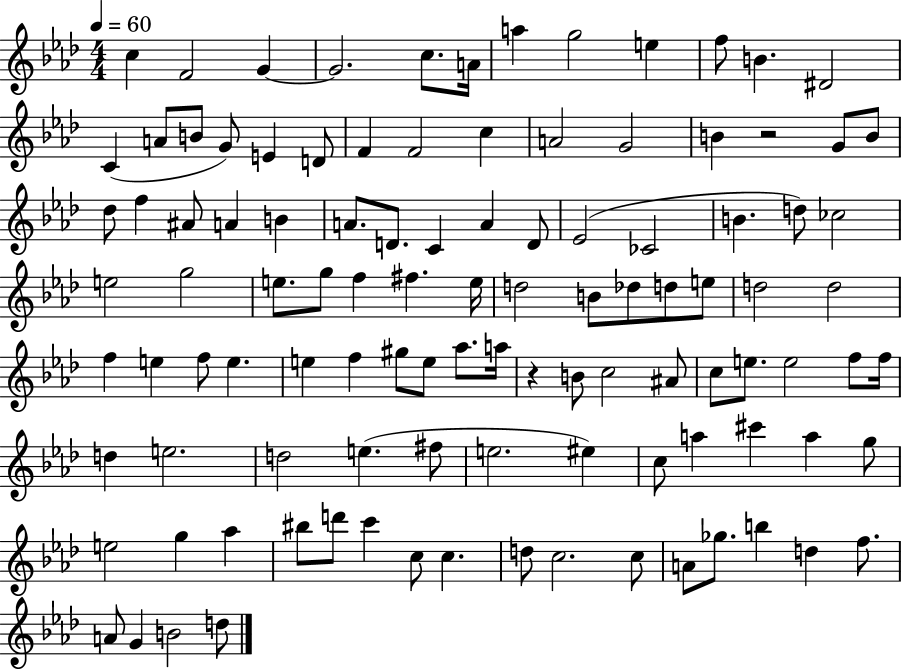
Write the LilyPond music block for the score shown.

{
  \clef treble
  \numericTimeSignature
  \time 4/4
  \key aes \major
  \tempo 4 = 60
  c''4 f'2 g'4~ | g'2. c''8. a'16 | a''4 g''2 e''4 | f''8 b'4. dis'2 | \break c'4( a'8 b'8 g'8) e'4 d'8 | f'4 f'2 c''4 | a'2 g'2 | b'4 r2 g'8 b'8 | \break des''8 f''4 ais'8 a'4 b'4 | a'8. d'8. c'4 a'4 d'8 | ees'2( ces'2 | b'4. d''8) ces''2 | \break e''2 g''2 | e''8. g''8 f''4 fis''4. e''16 | d''2 b'8 des''8 d''8 e''8 | d''2 d''2 | \break f''4 e''4 f''8 e''4. | e''4 f''4 gis''8 e''8 aes''8. a''16 | r4 b'8 c''2 ais'8 | c''8 e''8. e''2 f''8 f''16 | \break d''4 e''2. | d''2 e''4.( fis''8 | e''2. eis''4) | c''8 a''4 cis'''4 a''4 g''8 | \break e''2 g''4 aes''4 | bis''8 d'''8 c'''4 c''8 c''4. | d''8 c''2. c''8 | a'8 ges''8. b''4 d''4 f''8. | \break a'8 g'4 b'2 d''8 | \bar "|."
}